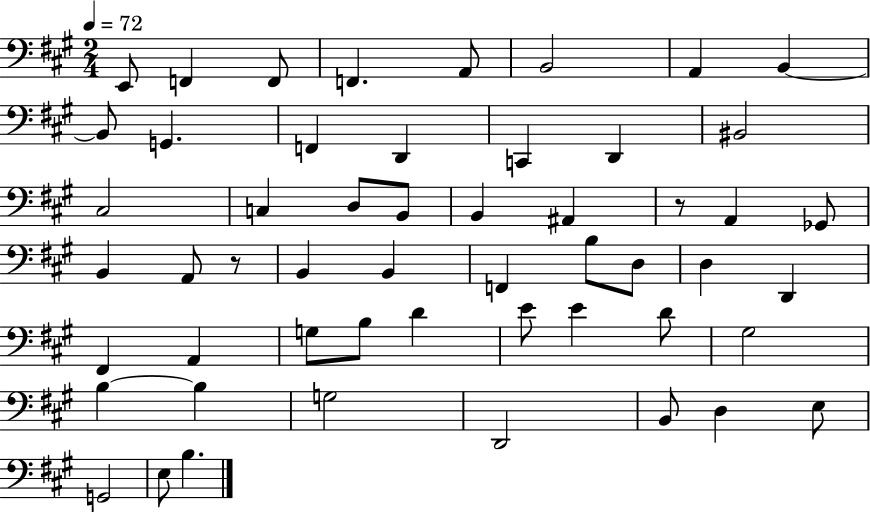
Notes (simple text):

E2/e F2/q F2/e F2/q. A2/e B2/h A2/q B2/q B2/e G2/q. F2/q D2/q C2/q D2/q B#2/h C#3/h C3/q D3/e B2/e B2/q A#2/q R/e A2/q Gb2/e B2/q A2/e R/e B2/q B2/q F2/q B3/e D3/e D3/q D2/q F#2/q A2/q G3/e B3/e D4/q E4/e E4/q D4/e G#3/h B3/q B3/q G3/h D2/h B2/e D3/q E3/e G2/h E3/e B3/q.